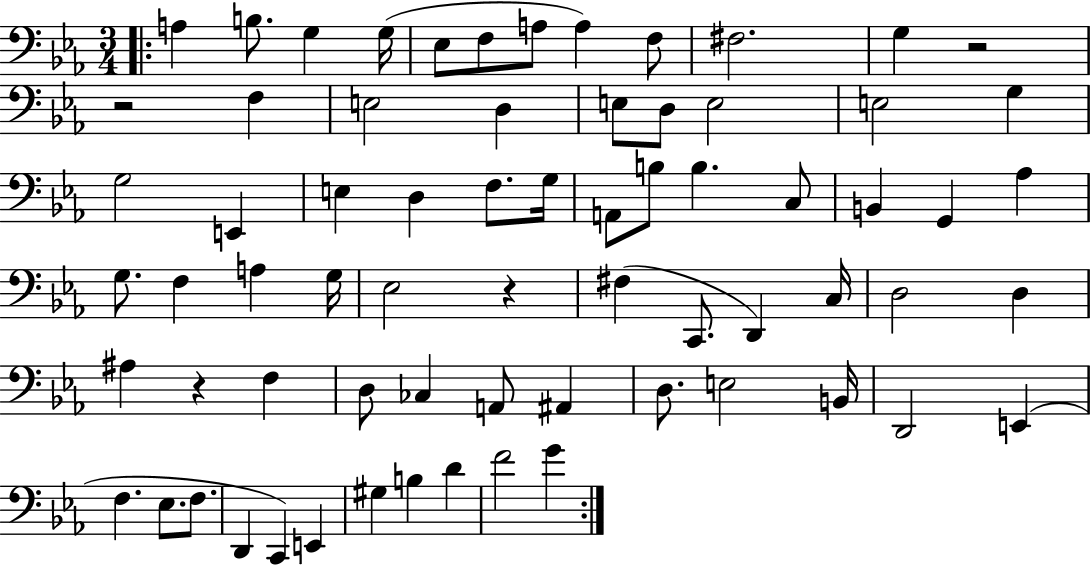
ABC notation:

X:1
T:
M:3/4
L:1/8
K:Eb clef=bass
|: =A,2 =B,3/2 G,2 (G,/2 | E, F, =A, =A,2) F, | ^F,6 | G,2 z4 |
z4 F,2 | =E,4 D,2 | =E, D, =E,4 | =E,4 G,2 |
G,4 =E,,2 | =E,2 D,2 F,3/2 G,/2 | =A,, =B, =B,3 C, | =B,,2 G,,2 A,2 |
G,3/2 F,2 =A,2 G,/2 | E,4 z2 | (^F,2 C,,3/2 D,,2) C,/2 | D,4 D,2 |
^A,2 z2 F,2 | D, _C,2 =A,, ^A,,2 | D,3/2 =E,4 =B,,/2 | D,,4 (=E,,2 |
F,3 E,3/2 F,3/2 | D,,2 C,,2) =E,,2 | ^G,2 =B,2 D2 | F4 G2 :|